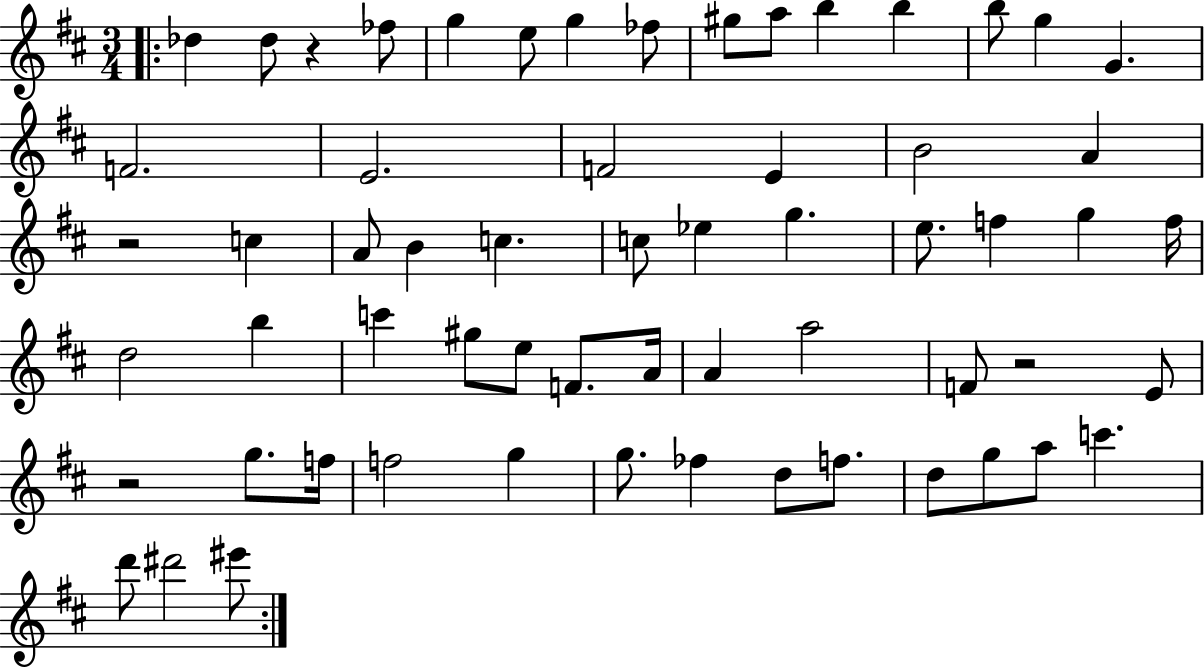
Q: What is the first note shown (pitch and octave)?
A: Db5